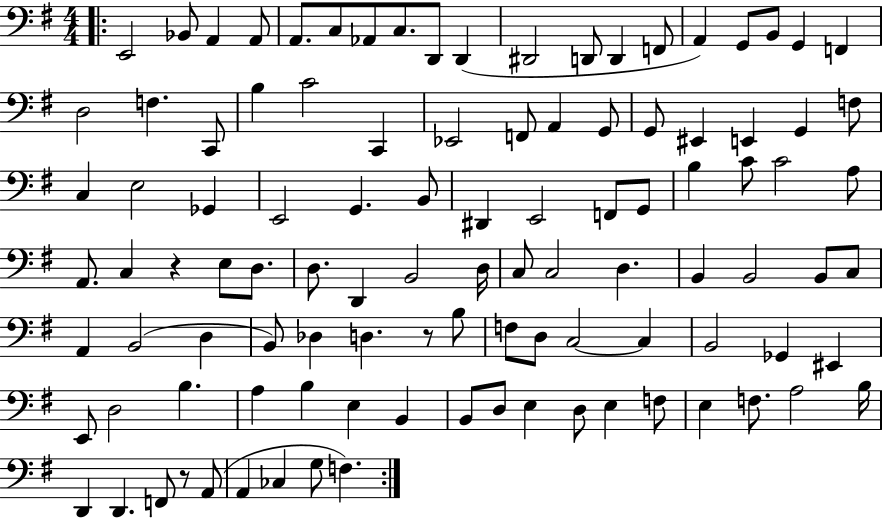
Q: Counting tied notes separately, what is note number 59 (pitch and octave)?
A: D3